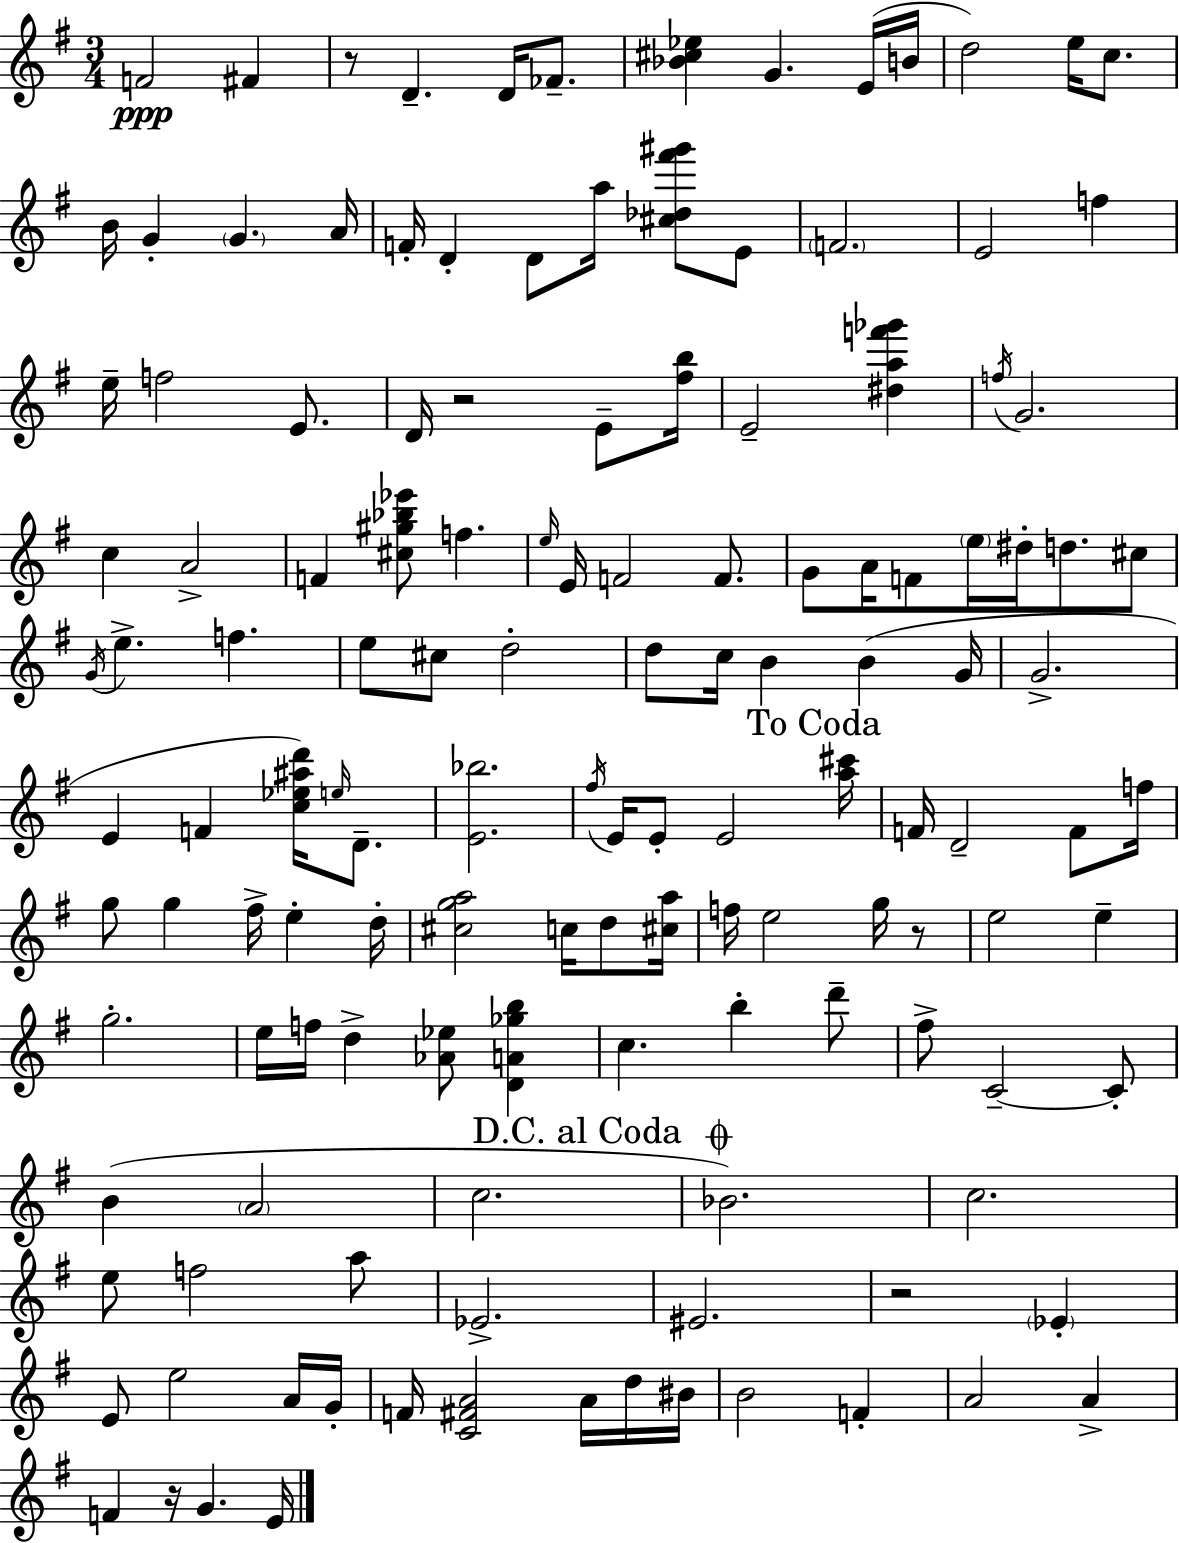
F4/h F#4/q R/e D4/q. D4/s Fb4/e. [Bb4,C#5,Eb5]/q G4/q. E4/s B4/s D5/h E5/s C5/e. B4/s G4/q G4/q. A4/s F4/s D4/q D4/e A5/s [C#5,Db5,F#6,G#6]/e E4/e F4/h. E4/h F5/q E5/s F5/h E4/e. D4/s R/h E4/e [F#5,B5]/s E4/h [D#5,A5,F6,Gb6]/q {F5/s} G4/h. C5/q A4/h F4/q [C#5,G#5,Bb5,Eb6]/e F5/q. {E5/s} E4/s F4/h F4/e. G4/e A4/s F4/e E5/s D#5/s D5/e. C#5/e {G4/s} E5/q. F5/q. E5/e C#5/e D5/h D5/e C5/s B4/q B4/q G4/s G4/h. E4/q F4/q [C5,Eb5,A#5,D6]/s {E5/s} D4/e. [E4,Bb5]/h. {F#5/s} E4/s E4/e E4/h [A5,C#6]/s F4/s D4/h F4/e F5/s G5/e G5/q F#5/s E5/q D5/s [C#5,G5,A5]/h C5/s D5/e [C#5,A5]/s F5/s E5/h G5/s R/e E5/h E5/q G5/h. E5/s F5/s D5/q [Ab4,Eb5]/e [D4,A4,Gb5,B5]/q C5/q. B5/q D6/e F#5/e C4/h C4/e B4/q A4/h C5/h. Bb4/h. C5/h. E5/e F5/h A5/e Eb4/h. E#4/h. R/h Eb4/q E4/e E5/h A4/s G4/s F4/s [C4,F#4,A4]/h A4/s D5/s B#4/s B4/h F4/q A4/h A4/q F4/q R/s G4/q. E4/s